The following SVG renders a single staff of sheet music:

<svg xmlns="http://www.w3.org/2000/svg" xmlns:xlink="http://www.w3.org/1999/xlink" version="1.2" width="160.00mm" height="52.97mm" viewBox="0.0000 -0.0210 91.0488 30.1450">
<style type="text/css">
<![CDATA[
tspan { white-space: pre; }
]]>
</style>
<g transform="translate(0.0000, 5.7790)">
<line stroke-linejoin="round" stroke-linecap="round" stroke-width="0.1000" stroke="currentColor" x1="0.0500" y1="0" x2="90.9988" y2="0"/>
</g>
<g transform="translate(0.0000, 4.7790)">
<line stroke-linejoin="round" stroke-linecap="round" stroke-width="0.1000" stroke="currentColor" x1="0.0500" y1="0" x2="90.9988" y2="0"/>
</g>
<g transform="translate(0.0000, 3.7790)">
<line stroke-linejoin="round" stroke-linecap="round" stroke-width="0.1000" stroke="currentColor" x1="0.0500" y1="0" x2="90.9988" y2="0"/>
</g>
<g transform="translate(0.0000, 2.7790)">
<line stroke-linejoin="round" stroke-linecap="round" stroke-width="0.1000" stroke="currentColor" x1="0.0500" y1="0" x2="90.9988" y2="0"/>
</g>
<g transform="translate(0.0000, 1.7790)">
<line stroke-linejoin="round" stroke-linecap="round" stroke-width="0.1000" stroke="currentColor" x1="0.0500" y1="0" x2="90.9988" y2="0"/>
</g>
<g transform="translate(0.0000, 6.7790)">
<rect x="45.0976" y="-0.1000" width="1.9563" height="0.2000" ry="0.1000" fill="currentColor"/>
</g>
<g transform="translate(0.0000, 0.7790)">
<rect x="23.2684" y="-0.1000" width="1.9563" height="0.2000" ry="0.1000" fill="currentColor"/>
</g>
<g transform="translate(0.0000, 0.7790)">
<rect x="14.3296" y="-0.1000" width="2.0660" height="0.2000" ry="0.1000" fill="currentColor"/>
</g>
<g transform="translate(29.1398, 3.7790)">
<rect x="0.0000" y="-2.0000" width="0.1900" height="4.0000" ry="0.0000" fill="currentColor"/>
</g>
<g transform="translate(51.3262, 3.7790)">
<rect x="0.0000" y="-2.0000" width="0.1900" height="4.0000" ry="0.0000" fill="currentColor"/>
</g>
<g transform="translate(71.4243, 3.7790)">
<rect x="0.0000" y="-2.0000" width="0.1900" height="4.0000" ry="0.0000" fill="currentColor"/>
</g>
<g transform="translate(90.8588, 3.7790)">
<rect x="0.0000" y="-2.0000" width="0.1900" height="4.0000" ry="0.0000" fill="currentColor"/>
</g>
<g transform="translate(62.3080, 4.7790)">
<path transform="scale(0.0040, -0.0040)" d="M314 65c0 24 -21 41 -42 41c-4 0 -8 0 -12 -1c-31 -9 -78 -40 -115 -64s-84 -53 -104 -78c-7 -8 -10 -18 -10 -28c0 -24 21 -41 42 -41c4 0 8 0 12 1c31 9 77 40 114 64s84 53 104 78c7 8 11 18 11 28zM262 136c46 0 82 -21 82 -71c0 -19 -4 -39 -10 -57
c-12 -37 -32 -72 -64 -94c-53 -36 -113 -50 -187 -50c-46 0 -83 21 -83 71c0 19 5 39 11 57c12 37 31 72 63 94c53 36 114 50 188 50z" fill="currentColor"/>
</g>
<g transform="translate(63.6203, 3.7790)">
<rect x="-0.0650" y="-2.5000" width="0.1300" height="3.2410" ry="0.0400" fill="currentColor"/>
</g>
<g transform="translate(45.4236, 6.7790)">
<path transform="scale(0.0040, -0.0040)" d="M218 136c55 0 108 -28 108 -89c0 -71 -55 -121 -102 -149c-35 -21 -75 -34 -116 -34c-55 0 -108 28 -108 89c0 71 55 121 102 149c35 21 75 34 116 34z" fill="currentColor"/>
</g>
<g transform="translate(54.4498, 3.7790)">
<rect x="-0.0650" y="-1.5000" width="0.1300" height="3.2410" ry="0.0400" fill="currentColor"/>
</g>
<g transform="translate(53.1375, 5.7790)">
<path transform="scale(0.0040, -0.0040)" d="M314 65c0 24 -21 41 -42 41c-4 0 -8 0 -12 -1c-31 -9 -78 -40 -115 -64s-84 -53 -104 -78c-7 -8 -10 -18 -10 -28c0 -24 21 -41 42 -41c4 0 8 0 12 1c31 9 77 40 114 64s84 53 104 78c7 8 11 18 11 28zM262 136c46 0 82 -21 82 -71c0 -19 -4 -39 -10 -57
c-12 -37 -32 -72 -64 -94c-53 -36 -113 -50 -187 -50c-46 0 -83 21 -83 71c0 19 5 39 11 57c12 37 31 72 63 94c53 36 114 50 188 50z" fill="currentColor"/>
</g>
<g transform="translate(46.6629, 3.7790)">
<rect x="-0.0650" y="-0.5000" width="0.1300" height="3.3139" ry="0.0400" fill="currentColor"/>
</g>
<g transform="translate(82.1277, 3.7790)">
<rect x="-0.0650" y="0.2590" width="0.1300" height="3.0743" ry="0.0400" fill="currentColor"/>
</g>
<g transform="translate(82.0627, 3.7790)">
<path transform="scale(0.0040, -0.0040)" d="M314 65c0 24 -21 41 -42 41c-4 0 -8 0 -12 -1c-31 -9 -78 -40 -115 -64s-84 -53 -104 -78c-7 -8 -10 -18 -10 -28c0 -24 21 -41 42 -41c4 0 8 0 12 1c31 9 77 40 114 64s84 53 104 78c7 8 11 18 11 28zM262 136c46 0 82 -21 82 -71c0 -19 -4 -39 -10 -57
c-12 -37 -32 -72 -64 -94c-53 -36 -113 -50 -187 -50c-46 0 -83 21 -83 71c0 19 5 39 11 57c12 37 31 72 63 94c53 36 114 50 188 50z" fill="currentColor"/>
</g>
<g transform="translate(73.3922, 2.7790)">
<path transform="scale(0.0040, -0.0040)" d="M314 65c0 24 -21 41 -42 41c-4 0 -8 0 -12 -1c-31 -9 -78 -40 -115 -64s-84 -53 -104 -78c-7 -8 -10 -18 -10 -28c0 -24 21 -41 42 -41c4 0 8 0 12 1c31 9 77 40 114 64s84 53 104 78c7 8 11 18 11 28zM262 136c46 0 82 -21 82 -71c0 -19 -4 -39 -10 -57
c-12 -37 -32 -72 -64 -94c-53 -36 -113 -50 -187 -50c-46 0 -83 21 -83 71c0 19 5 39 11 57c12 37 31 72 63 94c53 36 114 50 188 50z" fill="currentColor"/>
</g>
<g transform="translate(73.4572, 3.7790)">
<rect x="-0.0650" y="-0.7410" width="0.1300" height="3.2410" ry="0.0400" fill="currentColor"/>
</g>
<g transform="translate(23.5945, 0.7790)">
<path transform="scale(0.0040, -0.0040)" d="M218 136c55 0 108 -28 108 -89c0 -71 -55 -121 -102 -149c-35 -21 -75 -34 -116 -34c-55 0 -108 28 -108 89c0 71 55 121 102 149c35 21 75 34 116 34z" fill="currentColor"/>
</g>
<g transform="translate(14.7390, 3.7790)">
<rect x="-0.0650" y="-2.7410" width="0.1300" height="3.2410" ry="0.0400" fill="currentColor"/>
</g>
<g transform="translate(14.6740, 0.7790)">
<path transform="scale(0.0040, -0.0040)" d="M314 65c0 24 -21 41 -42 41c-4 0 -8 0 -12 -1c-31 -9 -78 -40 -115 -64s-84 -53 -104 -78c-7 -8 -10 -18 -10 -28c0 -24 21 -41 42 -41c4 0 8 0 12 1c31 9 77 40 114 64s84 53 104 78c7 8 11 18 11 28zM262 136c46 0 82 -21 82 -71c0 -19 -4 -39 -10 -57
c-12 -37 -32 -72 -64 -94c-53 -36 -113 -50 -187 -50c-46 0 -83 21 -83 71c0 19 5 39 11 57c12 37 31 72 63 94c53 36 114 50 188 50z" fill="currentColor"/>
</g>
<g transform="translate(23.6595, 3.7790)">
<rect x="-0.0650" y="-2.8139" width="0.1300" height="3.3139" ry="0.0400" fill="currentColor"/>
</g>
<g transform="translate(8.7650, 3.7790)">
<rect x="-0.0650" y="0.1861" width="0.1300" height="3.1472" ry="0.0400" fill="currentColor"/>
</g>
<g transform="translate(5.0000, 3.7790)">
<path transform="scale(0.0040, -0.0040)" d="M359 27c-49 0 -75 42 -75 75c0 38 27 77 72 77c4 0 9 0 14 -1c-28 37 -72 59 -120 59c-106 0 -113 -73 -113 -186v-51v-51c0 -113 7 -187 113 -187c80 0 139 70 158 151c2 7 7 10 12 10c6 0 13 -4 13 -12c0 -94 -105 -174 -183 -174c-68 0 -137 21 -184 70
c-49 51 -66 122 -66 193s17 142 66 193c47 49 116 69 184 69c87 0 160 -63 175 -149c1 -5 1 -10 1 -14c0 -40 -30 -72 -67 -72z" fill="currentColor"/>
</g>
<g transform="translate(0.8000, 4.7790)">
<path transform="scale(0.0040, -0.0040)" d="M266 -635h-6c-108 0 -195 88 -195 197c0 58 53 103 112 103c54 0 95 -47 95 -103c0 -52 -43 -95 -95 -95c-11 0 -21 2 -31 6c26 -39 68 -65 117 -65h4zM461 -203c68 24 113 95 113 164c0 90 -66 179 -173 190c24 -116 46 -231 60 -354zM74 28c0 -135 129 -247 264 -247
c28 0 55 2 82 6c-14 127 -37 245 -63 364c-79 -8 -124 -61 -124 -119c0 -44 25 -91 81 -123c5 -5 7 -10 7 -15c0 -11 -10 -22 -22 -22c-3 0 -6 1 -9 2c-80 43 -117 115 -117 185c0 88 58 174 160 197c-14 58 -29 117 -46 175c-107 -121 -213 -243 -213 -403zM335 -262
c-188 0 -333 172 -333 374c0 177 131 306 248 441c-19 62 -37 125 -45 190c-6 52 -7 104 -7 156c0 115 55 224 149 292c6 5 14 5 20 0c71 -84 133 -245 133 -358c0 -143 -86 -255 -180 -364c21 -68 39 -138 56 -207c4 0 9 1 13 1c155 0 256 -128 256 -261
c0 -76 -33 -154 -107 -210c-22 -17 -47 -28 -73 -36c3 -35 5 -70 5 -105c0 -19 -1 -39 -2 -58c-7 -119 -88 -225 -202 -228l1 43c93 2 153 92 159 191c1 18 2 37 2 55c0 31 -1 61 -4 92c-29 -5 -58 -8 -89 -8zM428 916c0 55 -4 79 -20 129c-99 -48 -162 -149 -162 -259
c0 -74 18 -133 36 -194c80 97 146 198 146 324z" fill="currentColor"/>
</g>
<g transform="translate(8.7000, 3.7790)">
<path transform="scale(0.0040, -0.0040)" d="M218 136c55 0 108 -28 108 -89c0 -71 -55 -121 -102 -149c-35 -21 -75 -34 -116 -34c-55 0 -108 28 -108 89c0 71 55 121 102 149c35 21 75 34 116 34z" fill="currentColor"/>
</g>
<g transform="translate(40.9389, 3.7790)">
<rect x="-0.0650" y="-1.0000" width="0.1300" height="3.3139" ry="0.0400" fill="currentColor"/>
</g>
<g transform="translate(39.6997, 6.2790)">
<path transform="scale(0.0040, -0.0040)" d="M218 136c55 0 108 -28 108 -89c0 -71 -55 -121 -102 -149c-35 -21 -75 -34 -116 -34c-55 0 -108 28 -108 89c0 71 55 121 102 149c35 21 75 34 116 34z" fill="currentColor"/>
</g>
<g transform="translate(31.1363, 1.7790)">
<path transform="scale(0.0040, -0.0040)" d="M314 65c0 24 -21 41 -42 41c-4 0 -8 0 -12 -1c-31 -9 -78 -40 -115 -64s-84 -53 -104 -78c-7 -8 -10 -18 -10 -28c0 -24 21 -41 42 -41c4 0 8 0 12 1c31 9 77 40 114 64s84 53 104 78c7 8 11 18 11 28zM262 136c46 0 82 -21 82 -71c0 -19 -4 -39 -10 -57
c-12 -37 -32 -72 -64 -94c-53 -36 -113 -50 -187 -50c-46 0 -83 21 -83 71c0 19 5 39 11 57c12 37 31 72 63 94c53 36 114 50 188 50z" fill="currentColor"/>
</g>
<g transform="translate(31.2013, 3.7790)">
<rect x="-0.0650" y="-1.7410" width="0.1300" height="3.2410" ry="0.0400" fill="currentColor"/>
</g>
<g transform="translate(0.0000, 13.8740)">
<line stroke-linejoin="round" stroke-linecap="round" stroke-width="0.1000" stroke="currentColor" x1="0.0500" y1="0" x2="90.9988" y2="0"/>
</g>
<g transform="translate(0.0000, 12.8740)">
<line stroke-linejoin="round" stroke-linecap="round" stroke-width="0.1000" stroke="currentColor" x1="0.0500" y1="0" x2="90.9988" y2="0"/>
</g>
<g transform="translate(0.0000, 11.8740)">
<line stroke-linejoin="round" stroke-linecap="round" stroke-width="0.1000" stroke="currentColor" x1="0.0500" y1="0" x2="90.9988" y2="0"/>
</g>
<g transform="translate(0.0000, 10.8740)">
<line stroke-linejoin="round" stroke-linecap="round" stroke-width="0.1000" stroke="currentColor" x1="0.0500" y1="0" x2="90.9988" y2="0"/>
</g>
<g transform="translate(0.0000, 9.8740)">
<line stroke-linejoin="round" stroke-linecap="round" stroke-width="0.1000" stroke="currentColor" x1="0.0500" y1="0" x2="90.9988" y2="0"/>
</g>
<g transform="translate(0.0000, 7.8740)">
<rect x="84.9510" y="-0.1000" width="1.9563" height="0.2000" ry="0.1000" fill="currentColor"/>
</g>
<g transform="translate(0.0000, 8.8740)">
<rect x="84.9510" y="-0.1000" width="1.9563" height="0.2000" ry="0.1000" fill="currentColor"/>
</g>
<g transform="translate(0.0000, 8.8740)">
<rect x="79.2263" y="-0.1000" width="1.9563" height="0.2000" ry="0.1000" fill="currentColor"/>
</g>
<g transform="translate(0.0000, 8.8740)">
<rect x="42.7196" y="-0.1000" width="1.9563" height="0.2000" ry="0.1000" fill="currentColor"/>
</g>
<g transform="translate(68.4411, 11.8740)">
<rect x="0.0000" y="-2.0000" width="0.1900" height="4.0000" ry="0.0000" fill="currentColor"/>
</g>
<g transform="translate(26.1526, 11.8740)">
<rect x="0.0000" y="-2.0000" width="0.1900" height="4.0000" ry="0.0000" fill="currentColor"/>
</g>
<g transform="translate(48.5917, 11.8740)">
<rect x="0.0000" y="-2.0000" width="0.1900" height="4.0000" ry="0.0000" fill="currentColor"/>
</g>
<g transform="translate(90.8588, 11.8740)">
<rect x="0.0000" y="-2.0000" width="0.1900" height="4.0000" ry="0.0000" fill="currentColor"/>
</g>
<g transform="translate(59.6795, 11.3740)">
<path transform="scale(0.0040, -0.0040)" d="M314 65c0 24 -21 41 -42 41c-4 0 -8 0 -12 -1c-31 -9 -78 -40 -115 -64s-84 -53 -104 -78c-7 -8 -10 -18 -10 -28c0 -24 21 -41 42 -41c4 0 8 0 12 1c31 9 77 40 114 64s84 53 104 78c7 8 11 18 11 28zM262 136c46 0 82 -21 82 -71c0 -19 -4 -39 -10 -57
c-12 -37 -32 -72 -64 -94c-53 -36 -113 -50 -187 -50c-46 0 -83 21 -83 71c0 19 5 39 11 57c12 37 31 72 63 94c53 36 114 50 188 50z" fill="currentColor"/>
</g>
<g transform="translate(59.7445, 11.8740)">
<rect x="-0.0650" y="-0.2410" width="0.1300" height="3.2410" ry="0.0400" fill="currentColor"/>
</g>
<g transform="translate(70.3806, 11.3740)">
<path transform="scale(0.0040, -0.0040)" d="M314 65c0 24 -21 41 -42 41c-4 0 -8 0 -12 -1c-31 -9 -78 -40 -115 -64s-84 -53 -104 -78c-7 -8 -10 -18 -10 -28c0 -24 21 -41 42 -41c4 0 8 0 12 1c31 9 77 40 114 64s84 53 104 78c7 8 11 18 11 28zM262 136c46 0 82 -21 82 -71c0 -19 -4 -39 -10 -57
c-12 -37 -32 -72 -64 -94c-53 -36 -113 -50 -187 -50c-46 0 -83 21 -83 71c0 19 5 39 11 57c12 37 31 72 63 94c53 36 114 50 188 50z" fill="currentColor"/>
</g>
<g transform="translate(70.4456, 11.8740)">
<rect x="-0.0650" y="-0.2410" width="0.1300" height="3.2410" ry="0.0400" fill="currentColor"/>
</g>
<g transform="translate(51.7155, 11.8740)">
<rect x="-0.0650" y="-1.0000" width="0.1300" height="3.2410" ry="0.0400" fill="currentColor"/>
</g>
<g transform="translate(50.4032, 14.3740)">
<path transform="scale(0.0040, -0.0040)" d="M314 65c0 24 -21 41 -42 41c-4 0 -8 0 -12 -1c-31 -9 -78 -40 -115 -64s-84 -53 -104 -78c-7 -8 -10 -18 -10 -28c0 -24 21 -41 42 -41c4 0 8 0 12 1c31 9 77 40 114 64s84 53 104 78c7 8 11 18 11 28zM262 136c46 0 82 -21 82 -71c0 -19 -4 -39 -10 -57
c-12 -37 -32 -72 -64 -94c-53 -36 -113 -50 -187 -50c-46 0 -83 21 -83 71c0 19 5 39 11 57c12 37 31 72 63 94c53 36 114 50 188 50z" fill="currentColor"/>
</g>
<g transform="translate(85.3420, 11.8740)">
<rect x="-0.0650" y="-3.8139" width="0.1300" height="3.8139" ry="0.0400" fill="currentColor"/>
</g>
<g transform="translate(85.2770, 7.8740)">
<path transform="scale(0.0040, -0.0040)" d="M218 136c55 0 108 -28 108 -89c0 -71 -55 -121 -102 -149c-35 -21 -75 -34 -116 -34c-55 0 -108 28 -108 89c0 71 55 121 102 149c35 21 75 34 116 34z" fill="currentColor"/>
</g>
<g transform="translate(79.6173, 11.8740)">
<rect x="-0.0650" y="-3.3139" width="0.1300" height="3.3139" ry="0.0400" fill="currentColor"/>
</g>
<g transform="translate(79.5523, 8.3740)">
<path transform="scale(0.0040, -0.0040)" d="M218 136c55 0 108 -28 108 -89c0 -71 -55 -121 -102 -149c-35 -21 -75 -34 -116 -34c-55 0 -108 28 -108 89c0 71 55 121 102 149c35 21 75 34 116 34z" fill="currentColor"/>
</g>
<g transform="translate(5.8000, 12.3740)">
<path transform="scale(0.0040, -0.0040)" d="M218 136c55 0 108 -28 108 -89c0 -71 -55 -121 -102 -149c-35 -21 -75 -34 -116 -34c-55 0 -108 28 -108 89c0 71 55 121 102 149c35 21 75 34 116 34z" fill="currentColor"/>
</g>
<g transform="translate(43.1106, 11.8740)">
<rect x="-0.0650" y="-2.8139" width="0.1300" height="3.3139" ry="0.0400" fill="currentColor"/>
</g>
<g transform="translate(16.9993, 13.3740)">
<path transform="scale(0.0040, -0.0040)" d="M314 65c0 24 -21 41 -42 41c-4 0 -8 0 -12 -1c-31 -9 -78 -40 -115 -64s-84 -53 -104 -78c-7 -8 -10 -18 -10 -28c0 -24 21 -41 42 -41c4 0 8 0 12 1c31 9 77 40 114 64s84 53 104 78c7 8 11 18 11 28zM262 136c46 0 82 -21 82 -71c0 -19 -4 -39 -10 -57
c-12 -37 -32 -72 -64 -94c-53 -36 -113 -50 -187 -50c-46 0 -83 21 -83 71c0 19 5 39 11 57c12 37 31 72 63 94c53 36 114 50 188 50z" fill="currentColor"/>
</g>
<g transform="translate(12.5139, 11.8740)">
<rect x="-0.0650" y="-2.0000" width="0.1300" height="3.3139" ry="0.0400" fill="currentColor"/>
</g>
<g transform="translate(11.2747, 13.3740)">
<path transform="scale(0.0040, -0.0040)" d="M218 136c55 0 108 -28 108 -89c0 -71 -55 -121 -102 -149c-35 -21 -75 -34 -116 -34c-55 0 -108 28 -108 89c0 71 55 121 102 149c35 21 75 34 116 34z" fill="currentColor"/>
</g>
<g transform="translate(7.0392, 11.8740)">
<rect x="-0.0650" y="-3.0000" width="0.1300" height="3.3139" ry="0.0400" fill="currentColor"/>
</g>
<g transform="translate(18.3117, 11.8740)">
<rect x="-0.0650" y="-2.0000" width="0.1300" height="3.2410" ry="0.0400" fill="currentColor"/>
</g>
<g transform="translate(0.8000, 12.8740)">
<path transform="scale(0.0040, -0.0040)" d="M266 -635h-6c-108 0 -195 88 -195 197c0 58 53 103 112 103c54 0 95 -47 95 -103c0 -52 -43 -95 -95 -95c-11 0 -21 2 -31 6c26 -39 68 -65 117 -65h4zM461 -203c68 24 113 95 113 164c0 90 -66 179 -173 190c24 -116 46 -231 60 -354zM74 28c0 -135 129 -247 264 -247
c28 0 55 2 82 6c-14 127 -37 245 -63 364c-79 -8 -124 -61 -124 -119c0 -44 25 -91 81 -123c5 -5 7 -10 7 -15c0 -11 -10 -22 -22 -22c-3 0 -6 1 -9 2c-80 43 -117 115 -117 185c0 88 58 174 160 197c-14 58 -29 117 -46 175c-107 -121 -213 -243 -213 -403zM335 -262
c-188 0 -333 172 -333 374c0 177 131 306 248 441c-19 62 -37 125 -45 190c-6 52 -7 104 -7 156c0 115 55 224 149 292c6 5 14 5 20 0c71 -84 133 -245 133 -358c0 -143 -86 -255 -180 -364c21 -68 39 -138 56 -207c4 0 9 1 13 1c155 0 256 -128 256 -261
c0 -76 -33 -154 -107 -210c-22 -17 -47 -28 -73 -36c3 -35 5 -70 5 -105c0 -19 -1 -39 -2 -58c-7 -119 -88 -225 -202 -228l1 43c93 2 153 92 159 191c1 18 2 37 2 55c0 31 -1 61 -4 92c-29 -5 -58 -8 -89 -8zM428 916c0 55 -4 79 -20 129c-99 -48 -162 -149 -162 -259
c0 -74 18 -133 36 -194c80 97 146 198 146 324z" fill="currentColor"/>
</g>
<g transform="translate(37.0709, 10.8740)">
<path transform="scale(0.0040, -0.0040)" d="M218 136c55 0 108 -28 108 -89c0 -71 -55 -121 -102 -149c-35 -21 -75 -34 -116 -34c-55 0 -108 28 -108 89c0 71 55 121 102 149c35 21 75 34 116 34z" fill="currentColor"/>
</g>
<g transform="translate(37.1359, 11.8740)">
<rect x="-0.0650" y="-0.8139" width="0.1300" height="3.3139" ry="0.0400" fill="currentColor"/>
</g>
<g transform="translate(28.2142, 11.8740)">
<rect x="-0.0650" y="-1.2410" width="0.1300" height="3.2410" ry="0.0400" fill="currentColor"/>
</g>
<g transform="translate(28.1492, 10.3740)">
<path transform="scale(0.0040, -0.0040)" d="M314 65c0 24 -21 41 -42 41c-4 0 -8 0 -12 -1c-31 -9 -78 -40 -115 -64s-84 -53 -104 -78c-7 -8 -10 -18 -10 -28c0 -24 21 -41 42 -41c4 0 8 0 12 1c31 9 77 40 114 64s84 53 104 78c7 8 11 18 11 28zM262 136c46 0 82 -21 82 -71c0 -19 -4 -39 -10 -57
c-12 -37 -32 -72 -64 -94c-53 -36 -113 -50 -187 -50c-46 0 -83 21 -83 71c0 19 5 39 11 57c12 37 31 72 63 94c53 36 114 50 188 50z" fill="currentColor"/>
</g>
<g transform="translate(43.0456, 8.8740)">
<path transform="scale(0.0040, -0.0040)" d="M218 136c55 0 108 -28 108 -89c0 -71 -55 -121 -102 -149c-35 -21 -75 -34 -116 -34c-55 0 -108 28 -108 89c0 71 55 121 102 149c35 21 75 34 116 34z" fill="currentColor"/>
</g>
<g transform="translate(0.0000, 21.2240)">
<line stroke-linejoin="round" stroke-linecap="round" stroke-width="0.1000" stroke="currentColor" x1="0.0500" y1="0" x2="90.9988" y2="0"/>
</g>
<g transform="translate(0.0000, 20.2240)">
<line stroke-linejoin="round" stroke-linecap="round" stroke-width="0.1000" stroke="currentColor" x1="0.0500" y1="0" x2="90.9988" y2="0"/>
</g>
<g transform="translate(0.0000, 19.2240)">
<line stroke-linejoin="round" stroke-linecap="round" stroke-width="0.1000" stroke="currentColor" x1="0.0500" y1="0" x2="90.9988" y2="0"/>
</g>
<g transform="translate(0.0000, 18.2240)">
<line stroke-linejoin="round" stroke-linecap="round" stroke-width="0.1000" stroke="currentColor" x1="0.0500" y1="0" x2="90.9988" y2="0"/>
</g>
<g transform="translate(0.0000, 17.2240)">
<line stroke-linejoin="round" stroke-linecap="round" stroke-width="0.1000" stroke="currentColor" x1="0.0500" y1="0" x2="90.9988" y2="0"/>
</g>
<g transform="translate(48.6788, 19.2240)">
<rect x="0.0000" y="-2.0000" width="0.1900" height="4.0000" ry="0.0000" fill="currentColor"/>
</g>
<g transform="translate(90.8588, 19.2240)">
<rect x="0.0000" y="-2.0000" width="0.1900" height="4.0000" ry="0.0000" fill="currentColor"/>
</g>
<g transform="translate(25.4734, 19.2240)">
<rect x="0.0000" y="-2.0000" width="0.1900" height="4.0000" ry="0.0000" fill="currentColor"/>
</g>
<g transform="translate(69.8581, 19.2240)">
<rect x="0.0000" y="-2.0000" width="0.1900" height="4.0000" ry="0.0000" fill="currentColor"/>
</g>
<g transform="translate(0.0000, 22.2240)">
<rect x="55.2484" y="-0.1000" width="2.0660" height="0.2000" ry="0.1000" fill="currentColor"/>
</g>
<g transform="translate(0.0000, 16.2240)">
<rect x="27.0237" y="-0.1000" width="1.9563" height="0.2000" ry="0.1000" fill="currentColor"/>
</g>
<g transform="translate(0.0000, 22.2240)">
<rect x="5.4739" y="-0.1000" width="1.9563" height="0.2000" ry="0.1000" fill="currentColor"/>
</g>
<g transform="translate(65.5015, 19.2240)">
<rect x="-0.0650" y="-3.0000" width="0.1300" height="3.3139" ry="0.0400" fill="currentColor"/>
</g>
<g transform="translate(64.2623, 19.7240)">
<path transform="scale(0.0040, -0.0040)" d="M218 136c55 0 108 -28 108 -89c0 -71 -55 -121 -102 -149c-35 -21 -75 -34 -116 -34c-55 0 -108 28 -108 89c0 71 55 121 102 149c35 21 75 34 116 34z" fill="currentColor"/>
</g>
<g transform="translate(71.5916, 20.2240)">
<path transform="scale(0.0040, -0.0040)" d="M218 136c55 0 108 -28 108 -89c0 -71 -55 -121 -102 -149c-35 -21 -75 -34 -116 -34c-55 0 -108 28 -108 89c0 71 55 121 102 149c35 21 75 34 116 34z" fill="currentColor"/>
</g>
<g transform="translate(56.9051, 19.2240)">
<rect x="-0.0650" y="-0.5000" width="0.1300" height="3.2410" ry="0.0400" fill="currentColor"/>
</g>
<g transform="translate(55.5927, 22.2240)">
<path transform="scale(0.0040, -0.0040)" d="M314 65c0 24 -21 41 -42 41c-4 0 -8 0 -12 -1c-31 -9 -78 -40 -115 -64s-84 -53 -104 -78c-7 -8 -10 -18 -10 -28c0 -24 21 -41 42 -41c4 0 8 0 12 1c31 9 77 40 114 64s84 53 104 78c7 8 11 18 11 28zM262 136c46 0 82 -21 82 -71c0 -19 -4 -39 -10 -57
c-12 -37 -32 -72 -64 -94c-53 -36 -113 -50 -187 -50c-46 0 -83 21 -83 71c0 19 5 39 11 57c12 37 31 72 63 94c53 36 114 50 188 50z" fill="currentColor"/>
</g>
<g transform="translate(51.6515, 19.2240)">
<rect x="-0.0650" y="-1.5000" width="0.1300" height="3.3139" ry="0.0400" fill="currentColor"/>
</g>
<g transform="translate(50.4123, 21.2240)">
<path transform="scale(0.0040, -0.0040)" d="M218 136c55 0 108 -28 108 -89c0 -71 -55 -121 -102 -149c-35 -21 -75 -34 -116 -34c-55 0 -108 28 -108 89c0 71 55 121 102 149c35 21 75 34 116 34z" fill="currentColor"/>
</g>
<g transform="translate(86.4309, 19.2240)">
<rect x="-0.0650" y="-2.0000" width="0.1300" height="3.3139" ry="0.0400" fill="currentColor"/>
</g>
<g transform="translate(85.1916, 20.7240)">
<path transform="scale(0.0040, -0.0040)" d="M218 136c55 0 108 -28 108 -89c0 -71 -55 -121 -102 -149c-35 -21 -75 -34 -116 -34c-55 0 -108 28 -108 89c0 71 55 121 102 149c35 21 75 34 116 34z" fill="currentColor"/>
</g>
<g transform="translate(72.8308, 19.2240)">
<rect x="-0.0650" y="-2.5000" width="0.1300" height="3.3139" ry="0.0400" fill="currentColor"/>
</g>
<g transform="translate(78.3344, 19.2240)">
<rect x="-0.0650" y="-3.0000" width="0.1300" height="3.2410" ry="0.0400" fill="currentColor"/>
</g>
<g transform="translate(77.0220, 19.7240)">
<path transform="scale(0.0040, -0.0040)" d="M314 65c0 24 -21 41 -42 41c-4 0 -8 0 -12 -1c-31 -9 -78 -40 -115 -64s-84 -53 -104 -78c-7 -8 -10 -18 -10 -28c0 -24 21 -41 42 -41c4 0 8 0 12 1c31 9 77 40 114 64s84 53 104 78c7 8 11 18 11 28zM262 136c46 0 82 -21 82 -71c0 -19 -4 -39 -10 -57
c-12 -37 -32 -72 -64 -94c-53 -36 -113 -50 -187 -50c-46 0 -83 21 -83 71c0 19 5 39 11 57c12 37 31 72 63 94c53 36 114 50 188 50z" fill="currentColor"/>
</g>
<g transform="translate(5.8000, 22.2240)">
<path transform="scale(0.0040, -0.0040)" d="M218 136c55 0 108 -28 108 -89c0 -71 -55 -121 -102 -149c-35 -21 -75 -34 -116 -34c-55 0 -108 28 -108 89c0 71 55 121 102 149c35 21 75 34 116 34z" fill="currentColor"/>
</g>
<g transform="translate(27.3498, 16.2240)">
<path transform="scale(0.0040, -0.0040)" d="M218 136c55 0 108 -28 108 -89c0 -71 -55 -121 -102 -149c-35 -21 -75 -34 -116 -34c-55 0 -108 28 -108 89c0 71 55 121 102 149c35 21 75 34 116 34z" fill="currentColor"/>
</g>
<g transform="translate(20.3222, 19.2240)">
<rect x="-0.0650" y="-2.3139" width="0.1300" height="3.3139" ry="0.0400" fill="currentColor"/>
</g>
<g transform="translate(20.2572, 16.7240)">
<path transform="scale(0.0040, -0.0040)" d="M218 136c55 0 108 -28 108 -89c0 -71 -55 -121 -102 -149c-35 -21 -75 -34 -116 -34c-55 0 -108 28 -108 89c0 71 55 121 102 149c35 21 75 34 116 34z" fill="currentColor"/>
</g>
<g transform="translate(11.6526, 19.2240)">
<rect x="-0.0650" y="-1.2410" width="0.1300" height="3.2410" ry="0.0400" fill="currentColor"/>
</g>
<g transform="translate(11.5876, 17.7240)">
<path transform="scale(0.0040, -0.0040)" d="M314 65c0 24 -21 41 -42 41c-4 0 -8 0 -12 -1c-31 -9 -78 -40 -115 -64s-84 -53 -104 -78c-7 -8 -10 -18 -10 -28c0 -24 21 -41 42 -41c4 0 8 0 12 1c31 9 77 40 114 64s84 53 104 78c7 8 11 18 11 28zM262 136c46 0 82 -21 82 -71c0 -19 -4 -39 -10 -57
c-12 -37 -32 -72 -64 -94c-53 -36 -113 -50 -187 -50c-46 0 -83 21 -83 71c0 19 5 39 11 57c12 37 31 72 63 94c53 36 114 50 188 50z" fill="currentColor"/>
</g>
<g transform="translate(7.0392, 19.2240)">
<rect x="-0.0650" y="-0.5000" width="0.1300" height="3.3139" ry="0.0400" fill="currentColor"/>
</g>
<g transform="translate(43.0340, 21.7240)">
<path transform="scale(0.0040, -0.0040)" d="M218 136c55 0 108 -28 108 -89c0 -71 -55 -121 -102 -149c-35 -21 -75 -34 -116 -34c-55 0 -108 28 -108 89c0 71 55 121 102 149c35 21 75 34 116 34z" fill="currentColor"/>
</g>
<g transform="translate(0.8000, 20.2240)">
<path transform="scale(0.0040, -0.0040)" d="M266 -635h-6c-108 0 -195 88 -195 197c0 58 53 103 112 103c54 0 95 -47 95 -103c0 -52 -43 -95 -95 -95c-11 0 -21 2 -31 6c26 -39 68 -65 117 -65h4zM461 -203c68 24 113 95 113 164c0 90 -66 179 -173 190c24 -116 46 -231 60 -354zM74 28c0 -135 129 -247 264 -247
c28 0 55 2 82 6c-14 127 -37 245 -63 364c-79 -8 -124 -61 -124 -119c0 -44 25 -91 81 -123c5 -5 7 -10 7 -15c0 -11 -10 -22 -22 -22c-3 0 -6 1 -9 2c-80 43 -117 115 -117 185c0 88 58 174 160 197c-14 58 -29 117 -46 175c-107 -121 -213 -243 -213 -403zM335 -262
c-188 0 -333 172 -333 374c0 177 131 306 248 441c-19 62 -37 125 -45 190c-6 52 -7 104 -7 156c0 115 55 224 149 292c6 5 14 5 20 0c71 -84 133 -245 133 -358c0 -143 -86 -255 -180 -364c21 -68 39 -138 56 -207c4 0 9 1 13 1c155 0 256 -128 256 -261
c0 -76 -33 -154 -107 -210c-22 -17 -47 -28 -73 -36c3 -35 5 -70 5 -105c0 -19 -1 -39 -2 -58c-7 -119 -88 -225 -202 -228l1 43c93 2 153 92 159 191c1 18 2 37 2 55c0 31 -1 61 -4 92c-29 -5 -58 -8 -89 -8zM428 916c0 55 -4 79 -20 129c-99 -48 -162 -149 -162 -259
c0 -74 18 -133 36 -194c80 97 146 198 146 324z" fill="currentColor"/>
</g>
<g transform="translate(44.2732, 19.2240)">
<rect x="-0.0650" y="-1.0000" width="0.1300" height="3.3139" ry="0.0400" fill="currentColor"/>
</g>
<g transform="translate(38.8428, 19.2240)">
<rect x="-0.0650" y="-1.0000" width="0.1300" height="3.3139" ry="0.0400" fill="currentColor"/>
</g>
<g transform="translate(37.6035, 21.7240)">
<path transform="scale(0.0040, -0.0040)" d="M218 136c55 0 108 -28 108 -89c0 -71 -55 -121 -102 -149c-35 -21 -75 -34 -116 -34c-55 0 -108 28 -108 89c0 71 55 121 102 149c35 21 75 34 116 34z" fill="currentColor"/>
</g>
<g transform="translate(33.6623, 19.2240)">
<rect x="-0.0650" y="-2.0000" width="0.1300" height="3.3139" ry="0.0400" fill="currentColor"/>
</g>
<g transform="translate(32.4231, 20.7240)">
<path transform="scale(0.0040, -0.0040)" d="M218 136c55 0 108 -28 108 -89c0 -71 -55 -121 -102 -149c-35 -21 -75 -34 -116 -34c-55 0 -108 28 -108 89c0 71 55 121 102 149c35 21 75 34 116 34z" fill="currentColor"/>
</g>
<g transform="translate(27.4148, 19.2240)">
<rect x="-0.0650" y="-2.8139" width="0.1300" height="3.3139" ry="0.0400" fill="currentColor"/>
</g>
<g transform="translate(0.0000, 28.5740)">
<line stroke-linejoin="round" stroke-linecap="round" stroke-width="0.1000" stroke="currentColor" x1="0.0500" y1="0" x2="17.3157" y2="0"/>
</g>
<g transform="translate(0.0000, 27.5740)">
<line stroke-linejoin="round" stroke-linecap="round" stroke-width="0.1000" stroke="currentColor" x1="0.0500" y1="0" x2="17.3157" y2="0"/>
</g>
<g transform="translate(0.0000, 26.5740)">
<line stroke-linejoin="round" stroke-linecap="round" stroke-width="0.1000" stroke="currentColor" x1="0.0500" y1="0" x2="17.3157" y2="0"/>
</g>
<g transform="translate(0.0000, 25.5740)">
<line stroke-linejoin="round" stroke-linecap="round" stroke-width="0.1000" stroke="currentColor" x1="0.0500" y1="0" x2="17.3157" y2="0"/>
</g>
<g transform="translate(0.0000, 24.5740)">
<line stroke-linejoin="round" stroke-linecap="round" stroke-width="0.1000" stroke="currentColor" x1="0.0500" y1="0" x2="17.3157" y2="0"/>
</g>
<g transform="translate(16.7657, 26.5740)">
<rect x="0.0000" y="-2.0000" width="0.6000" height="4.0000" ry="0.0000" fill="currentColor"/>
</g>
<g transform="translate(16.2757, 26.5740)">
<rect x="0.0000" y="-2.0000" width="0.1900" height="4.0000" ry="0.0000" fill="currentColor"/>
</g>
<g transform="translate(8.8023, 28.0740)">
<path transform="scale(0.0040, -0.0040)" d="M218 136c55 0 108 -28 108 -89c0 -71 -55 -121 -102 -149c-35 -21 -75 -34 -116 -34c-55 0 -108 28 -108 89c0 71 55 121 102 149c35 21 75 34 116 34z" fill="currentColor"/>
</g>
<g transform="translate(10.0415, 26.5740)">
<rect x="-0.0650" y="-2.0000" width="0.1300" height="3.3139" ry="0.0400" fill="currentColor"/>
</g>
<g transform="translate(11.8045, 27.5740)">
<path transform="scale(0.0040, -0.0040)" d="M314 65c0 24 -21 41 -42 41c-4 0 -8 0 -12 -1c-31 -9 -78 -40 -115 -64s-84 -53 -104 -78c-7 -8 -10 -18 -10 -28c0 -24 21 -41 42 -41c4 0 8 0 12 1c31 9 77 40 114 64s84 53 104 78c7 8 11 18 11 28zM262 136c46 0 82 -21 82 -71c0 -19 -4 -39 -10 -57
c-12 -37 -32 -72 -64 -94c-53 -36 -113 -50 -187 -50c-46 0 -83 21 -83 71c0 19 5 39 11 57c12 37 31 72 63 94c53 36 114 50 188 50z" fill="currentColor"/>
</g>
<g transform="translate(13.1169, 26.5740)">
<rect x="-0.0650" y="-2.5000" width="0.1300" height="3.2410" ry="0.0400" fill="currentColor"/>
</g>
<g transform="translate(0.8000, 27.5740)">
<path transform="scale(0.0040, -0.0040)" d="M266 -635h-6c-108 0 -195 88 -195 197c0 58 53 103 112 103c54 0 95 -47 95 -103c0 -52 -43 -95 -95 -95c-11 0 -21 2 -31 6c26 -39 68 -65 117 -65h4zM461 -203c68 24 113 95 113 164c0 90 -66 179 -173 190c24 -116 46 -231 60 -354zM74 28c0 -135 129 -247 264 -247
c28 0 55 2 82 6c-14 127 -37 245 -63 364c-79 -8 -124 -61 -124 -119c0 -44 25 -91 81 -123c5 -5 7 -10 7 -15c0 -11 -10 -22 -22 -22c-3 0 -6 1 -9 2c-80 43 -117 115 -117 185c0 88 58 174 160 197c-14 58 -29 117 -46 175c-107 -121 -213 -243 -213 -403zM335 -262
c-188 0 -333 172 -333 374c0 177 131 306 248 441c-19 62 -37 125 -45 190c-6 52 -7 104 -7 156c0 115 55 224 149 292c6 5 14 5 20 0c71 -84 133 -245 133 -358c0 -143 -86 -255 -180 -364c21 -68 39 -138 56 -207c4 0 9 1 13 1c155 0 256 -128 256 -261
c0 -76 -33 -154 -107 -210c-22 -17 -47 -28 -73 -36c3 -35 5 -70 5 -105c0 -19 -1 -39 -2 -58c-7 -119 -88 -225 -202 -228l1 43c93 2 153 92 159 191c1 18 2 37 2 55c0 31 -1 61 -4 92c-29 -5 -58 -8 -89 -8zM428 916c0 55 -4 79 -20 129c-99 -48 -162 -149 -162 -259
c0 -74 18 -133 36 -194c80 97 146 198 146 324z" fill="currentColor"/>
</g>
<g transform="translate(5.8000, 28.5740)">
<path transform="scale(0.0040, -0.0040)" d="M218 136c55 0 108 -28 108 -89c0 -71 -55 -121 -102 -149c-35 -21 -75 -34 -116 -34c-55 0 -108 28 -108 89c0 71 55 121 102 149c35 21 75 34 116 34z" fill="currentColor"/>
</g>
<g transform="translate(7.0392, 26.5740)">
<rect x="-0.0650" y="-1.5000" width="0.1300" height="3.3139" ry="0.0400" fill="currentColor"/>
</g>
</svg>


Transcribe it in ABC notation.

X:1
T:
M:C
L:1/8
K:C
B2 a4 a2 | f4 D2 C2 | E4 G4 | d4 B4 |
A2 F2 F4 | e4 d2 a2 | D4 c4 | c4 b2 c'2 |
C2 e4 g2 | a2 F2 D2 D2 | E2 C4 A2 | G2 A4 F2 |
E2 F2 G4 |]